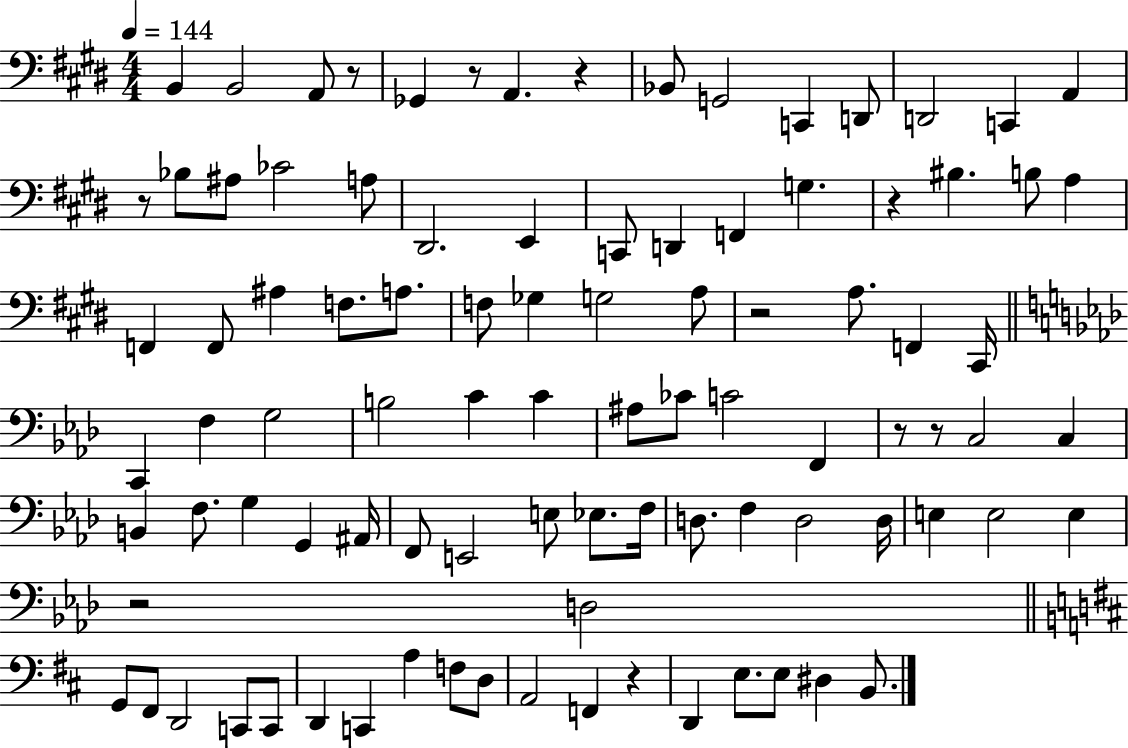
X:1
T:
M:4/4
L:1/8
Q:1/4=144
K:E clef=bass
B,,2 B,,4 A,, z | _G,,2 z A,,3 z2 | _B,, =G,,4 =C,,2 =D,, | =D,,4 =C,,2 A,,2 |
z _B, ^A, _C4 =A, | D,,6 E,,2 | =C,, =D,,2 =F,,2 =G,3 | z2 ^B,3 =B, A,2 |
=F,,2 =F,, ^A,2 =F,3/2 =A,3/2 | =F, _G,2 =G,4 A, | z4 A,3/2 =F,,2 C,,/2 ||
K:Fm clef=bass
C,,2 F,2 G,4 | =B,4 C2 C2 | ^A, _C =C4 F,,2 | z z C,4 C,2 |
=B,,2 F,3/2 G,2 G,,2 ^A,,/2 | F,, =E,,4 =E, _E,3/2 F,/2 | =D,3/2 F,2 =D,4 =D,/2 | =E,2 =E,4 =E,2 |
z4 =D,4 ||
K:Bm clef=bass
G,, F,, D,,4 =C,, =C,, | D,,2 =C,,2 A,2 =F, D, | A,,4 =F,,2 z2 | D,,2 E,3/2 E, ^D,2 B,,3/2 |]